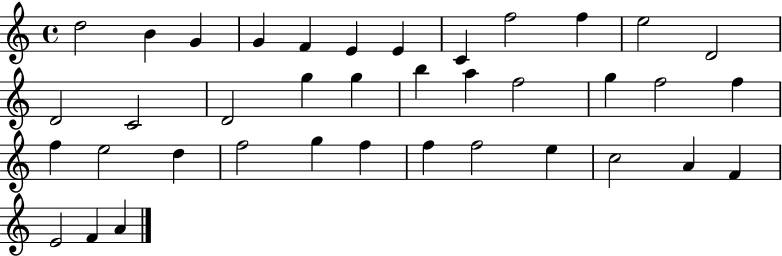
X:1
T:
M:C
L:1/8
K:C
d4 B2 G2 | G2 F2 E2 E2 | C2 f4 f2 | e4 D4 |
D4 C4 | D4 g2 g2 | b2 a2 f4 | g2 f4 f2 |
f2 e4 d2 | f4 g2 f2 | f2 f4 e2 | c4 A2 F2 |
E4 F2 A2 |]